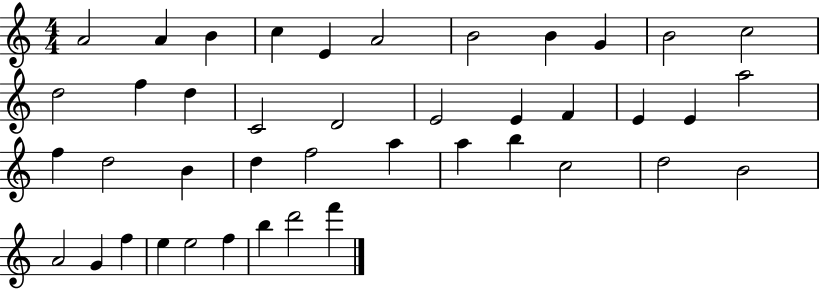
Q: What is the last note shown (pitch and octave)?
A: F6